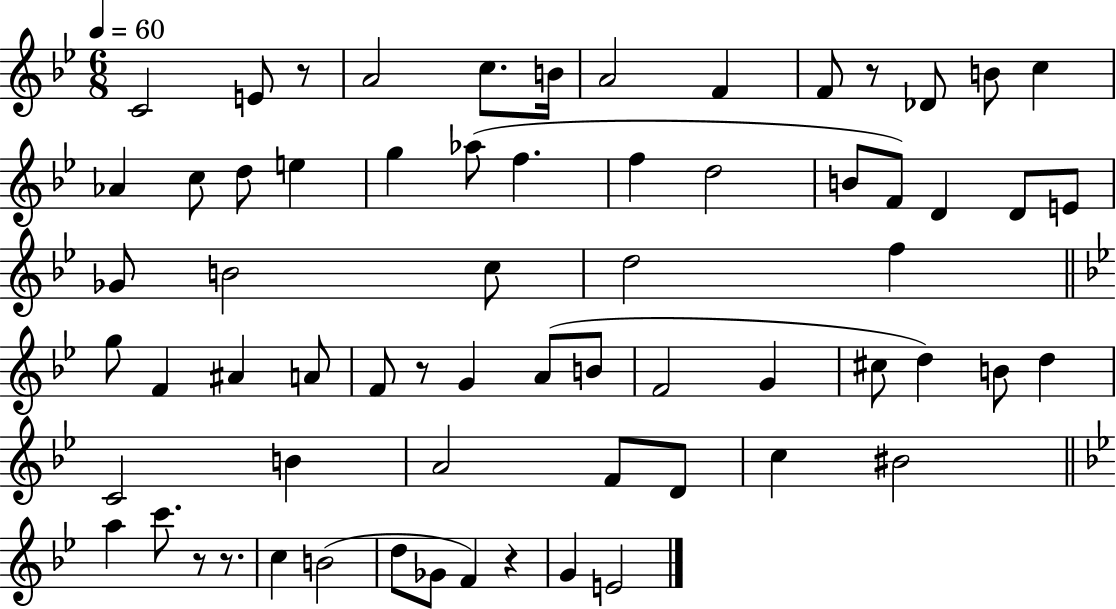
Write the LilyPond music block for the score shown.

{
  \clef treble
  \numericTimeSignature
  \time 6/8
  \key bes \major
  \tempo 4 = 60
  c'2 e'8 r8 | a'2 c''8. b'16 | a'2 f'4 | f'8 r8 des'8 b'8 c''4 | \break aes'4 c''8 d''8 e''4 | g''4 aes''8( f''4. | f''4 d''2 | b'8 f'8) d'4 d'8 e'8 | \break ges'8 b'2 c''8 | d''2 f''4 | \bar "||" \break \key bes \major g''8 f'4 ais'4 a'8 | f'8 r8 g'4 a'8( b'8 | f'2 g'4 | cis''8 d''4) b'8 d''4 | \break c'2 b'4 | a'2 f'8 d'8 | c''4 bis'2 | \bar "||" \break \key g \minor a''4 c'''8. r8 r8. | c''4 b'2( | d''8 ges'8 f'4) r4 | g'4 e'2 | \break \bar "|."
}